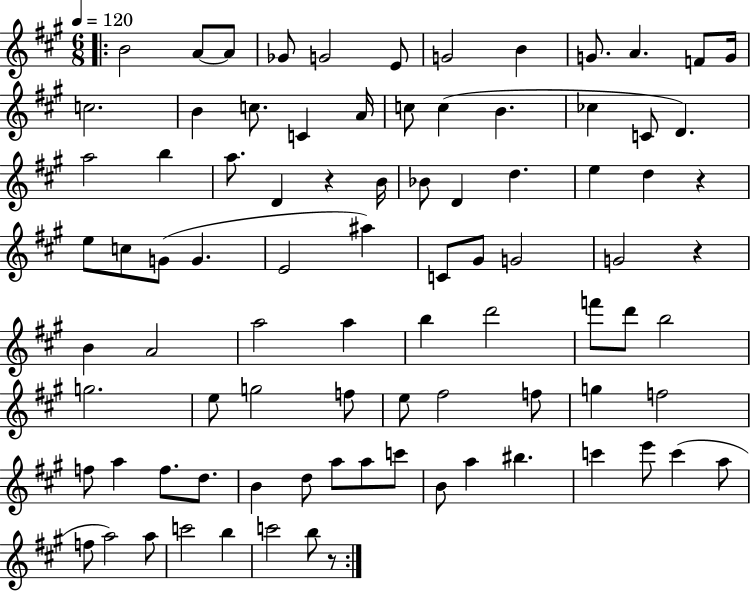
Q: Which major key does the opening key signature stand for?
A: A major